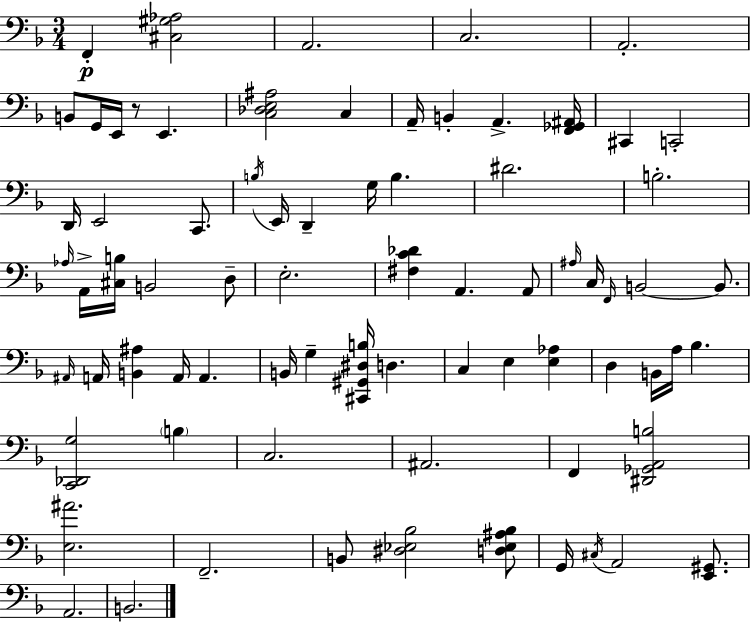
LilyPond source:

{
  \clef bass
  \numericTimeSignature
  \time 3/4
  \key d \minor
  f,4-.\p <cis gis aes>2 | a,2. | c2. | a,2.-. | \break b,8 g,16 e,16 r8 e,4. | <c des e ais>2 c4 | a,16-- b,4-. a,4.-> <f, ges, ais,>16 | cis,4 c,2-. | \break d,16 e,2 c,8. | \acciaccatura { b16 } e,16 d,4-- g16 b4. | dis'2. | b2.-. | \break \grace { aes16 } a,16-> <cis b>16 b,2 d8-- | e2.-. | <fis c' des'>4 a,4. a,8 | \grace { ais16 } c16 \grace { f,16 } b,2~ b,8. | \break \grace { ais,16 } a,16 <b, ais>4 a,16 a,4. | b,16 g4-- <cis, gis, dis b>16 d4. | c4 e4 <e aes>4 | d4 b,16 a16 bes4. | \break <c, des, g>2 \parenthesize b4 | c2. | ais,2. | f,4 <dis, ges, a, b>2 | \break <e ais'>2. | f,2.-- | b,8 <dis ees bes>2 <d ees ais bes>8 | g,16 \acciaccatura { cis16 } a,2 <e, gis,>8. | \break a,2. | b,2. | \bar "|."
}